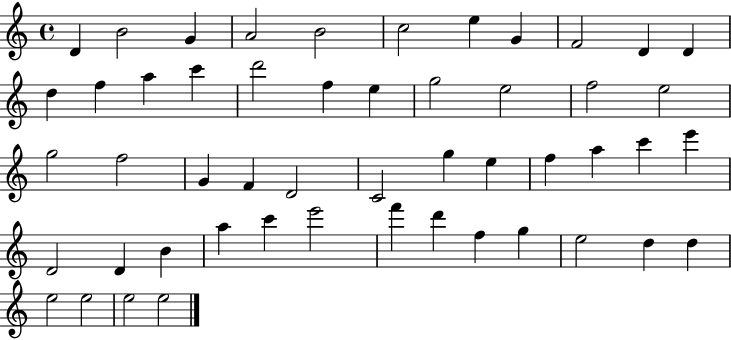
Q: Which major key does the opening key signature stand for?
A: C major